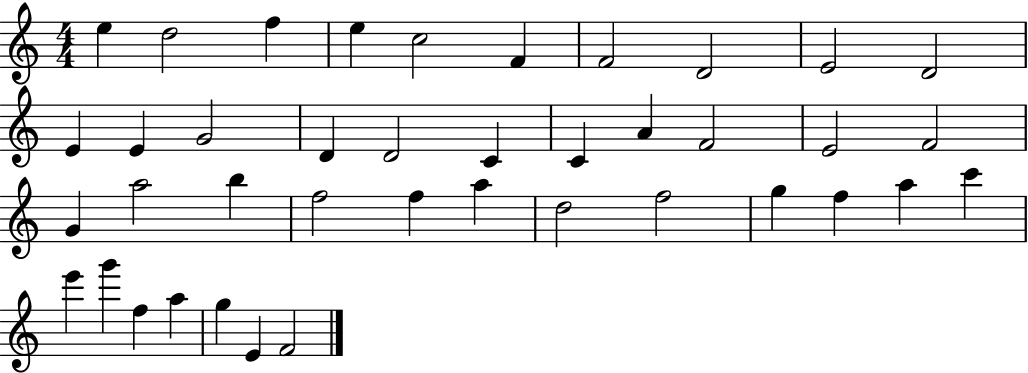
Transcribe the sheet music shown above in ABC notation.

X:1
T:
M:4/4
L:1/8
K:C
e2 d4 f2 | e2 c4 F2 | F4 D4 | E4 D4 |
E2 E2 G4 | D2 D4 C2 | C2 A2 F4 | E4 F4 |
G2 a4 b2 | f4 f2 a2 | d4 f4 | g2 f2 a2 c'2 |
e'2 g'2 f2 a2 | g2 E2 F4 |]